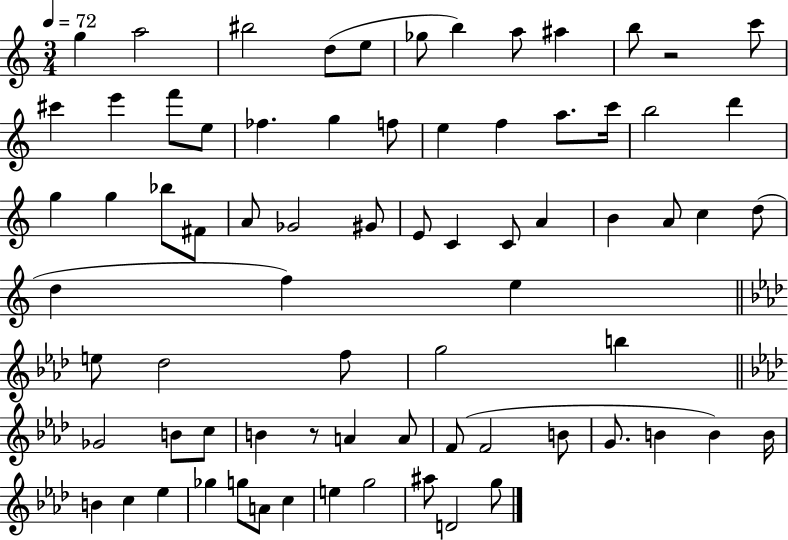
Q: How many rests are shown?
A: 2